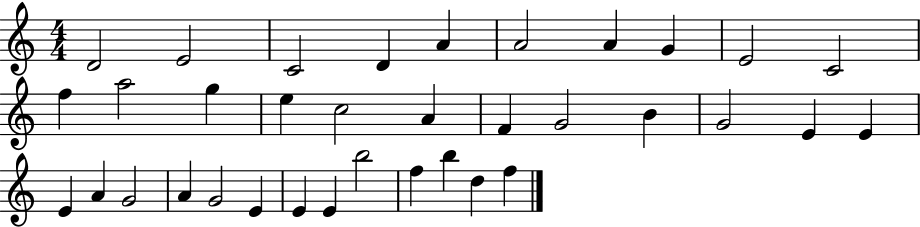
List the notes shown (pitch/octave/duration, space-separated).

D4/h E4/h C4/h D4/q A4/q A4/h A4/q G4/q E4/h C4/h F5/q A5/h G5/q E5/q C5/h A4/q F4/q G4/h B4/q G4/h E4/q E4/q E4/q A4/q G4/h A4/q G4/h E4/q E4/q E4/q B5/h F5/q B5/q D5/q F5/q